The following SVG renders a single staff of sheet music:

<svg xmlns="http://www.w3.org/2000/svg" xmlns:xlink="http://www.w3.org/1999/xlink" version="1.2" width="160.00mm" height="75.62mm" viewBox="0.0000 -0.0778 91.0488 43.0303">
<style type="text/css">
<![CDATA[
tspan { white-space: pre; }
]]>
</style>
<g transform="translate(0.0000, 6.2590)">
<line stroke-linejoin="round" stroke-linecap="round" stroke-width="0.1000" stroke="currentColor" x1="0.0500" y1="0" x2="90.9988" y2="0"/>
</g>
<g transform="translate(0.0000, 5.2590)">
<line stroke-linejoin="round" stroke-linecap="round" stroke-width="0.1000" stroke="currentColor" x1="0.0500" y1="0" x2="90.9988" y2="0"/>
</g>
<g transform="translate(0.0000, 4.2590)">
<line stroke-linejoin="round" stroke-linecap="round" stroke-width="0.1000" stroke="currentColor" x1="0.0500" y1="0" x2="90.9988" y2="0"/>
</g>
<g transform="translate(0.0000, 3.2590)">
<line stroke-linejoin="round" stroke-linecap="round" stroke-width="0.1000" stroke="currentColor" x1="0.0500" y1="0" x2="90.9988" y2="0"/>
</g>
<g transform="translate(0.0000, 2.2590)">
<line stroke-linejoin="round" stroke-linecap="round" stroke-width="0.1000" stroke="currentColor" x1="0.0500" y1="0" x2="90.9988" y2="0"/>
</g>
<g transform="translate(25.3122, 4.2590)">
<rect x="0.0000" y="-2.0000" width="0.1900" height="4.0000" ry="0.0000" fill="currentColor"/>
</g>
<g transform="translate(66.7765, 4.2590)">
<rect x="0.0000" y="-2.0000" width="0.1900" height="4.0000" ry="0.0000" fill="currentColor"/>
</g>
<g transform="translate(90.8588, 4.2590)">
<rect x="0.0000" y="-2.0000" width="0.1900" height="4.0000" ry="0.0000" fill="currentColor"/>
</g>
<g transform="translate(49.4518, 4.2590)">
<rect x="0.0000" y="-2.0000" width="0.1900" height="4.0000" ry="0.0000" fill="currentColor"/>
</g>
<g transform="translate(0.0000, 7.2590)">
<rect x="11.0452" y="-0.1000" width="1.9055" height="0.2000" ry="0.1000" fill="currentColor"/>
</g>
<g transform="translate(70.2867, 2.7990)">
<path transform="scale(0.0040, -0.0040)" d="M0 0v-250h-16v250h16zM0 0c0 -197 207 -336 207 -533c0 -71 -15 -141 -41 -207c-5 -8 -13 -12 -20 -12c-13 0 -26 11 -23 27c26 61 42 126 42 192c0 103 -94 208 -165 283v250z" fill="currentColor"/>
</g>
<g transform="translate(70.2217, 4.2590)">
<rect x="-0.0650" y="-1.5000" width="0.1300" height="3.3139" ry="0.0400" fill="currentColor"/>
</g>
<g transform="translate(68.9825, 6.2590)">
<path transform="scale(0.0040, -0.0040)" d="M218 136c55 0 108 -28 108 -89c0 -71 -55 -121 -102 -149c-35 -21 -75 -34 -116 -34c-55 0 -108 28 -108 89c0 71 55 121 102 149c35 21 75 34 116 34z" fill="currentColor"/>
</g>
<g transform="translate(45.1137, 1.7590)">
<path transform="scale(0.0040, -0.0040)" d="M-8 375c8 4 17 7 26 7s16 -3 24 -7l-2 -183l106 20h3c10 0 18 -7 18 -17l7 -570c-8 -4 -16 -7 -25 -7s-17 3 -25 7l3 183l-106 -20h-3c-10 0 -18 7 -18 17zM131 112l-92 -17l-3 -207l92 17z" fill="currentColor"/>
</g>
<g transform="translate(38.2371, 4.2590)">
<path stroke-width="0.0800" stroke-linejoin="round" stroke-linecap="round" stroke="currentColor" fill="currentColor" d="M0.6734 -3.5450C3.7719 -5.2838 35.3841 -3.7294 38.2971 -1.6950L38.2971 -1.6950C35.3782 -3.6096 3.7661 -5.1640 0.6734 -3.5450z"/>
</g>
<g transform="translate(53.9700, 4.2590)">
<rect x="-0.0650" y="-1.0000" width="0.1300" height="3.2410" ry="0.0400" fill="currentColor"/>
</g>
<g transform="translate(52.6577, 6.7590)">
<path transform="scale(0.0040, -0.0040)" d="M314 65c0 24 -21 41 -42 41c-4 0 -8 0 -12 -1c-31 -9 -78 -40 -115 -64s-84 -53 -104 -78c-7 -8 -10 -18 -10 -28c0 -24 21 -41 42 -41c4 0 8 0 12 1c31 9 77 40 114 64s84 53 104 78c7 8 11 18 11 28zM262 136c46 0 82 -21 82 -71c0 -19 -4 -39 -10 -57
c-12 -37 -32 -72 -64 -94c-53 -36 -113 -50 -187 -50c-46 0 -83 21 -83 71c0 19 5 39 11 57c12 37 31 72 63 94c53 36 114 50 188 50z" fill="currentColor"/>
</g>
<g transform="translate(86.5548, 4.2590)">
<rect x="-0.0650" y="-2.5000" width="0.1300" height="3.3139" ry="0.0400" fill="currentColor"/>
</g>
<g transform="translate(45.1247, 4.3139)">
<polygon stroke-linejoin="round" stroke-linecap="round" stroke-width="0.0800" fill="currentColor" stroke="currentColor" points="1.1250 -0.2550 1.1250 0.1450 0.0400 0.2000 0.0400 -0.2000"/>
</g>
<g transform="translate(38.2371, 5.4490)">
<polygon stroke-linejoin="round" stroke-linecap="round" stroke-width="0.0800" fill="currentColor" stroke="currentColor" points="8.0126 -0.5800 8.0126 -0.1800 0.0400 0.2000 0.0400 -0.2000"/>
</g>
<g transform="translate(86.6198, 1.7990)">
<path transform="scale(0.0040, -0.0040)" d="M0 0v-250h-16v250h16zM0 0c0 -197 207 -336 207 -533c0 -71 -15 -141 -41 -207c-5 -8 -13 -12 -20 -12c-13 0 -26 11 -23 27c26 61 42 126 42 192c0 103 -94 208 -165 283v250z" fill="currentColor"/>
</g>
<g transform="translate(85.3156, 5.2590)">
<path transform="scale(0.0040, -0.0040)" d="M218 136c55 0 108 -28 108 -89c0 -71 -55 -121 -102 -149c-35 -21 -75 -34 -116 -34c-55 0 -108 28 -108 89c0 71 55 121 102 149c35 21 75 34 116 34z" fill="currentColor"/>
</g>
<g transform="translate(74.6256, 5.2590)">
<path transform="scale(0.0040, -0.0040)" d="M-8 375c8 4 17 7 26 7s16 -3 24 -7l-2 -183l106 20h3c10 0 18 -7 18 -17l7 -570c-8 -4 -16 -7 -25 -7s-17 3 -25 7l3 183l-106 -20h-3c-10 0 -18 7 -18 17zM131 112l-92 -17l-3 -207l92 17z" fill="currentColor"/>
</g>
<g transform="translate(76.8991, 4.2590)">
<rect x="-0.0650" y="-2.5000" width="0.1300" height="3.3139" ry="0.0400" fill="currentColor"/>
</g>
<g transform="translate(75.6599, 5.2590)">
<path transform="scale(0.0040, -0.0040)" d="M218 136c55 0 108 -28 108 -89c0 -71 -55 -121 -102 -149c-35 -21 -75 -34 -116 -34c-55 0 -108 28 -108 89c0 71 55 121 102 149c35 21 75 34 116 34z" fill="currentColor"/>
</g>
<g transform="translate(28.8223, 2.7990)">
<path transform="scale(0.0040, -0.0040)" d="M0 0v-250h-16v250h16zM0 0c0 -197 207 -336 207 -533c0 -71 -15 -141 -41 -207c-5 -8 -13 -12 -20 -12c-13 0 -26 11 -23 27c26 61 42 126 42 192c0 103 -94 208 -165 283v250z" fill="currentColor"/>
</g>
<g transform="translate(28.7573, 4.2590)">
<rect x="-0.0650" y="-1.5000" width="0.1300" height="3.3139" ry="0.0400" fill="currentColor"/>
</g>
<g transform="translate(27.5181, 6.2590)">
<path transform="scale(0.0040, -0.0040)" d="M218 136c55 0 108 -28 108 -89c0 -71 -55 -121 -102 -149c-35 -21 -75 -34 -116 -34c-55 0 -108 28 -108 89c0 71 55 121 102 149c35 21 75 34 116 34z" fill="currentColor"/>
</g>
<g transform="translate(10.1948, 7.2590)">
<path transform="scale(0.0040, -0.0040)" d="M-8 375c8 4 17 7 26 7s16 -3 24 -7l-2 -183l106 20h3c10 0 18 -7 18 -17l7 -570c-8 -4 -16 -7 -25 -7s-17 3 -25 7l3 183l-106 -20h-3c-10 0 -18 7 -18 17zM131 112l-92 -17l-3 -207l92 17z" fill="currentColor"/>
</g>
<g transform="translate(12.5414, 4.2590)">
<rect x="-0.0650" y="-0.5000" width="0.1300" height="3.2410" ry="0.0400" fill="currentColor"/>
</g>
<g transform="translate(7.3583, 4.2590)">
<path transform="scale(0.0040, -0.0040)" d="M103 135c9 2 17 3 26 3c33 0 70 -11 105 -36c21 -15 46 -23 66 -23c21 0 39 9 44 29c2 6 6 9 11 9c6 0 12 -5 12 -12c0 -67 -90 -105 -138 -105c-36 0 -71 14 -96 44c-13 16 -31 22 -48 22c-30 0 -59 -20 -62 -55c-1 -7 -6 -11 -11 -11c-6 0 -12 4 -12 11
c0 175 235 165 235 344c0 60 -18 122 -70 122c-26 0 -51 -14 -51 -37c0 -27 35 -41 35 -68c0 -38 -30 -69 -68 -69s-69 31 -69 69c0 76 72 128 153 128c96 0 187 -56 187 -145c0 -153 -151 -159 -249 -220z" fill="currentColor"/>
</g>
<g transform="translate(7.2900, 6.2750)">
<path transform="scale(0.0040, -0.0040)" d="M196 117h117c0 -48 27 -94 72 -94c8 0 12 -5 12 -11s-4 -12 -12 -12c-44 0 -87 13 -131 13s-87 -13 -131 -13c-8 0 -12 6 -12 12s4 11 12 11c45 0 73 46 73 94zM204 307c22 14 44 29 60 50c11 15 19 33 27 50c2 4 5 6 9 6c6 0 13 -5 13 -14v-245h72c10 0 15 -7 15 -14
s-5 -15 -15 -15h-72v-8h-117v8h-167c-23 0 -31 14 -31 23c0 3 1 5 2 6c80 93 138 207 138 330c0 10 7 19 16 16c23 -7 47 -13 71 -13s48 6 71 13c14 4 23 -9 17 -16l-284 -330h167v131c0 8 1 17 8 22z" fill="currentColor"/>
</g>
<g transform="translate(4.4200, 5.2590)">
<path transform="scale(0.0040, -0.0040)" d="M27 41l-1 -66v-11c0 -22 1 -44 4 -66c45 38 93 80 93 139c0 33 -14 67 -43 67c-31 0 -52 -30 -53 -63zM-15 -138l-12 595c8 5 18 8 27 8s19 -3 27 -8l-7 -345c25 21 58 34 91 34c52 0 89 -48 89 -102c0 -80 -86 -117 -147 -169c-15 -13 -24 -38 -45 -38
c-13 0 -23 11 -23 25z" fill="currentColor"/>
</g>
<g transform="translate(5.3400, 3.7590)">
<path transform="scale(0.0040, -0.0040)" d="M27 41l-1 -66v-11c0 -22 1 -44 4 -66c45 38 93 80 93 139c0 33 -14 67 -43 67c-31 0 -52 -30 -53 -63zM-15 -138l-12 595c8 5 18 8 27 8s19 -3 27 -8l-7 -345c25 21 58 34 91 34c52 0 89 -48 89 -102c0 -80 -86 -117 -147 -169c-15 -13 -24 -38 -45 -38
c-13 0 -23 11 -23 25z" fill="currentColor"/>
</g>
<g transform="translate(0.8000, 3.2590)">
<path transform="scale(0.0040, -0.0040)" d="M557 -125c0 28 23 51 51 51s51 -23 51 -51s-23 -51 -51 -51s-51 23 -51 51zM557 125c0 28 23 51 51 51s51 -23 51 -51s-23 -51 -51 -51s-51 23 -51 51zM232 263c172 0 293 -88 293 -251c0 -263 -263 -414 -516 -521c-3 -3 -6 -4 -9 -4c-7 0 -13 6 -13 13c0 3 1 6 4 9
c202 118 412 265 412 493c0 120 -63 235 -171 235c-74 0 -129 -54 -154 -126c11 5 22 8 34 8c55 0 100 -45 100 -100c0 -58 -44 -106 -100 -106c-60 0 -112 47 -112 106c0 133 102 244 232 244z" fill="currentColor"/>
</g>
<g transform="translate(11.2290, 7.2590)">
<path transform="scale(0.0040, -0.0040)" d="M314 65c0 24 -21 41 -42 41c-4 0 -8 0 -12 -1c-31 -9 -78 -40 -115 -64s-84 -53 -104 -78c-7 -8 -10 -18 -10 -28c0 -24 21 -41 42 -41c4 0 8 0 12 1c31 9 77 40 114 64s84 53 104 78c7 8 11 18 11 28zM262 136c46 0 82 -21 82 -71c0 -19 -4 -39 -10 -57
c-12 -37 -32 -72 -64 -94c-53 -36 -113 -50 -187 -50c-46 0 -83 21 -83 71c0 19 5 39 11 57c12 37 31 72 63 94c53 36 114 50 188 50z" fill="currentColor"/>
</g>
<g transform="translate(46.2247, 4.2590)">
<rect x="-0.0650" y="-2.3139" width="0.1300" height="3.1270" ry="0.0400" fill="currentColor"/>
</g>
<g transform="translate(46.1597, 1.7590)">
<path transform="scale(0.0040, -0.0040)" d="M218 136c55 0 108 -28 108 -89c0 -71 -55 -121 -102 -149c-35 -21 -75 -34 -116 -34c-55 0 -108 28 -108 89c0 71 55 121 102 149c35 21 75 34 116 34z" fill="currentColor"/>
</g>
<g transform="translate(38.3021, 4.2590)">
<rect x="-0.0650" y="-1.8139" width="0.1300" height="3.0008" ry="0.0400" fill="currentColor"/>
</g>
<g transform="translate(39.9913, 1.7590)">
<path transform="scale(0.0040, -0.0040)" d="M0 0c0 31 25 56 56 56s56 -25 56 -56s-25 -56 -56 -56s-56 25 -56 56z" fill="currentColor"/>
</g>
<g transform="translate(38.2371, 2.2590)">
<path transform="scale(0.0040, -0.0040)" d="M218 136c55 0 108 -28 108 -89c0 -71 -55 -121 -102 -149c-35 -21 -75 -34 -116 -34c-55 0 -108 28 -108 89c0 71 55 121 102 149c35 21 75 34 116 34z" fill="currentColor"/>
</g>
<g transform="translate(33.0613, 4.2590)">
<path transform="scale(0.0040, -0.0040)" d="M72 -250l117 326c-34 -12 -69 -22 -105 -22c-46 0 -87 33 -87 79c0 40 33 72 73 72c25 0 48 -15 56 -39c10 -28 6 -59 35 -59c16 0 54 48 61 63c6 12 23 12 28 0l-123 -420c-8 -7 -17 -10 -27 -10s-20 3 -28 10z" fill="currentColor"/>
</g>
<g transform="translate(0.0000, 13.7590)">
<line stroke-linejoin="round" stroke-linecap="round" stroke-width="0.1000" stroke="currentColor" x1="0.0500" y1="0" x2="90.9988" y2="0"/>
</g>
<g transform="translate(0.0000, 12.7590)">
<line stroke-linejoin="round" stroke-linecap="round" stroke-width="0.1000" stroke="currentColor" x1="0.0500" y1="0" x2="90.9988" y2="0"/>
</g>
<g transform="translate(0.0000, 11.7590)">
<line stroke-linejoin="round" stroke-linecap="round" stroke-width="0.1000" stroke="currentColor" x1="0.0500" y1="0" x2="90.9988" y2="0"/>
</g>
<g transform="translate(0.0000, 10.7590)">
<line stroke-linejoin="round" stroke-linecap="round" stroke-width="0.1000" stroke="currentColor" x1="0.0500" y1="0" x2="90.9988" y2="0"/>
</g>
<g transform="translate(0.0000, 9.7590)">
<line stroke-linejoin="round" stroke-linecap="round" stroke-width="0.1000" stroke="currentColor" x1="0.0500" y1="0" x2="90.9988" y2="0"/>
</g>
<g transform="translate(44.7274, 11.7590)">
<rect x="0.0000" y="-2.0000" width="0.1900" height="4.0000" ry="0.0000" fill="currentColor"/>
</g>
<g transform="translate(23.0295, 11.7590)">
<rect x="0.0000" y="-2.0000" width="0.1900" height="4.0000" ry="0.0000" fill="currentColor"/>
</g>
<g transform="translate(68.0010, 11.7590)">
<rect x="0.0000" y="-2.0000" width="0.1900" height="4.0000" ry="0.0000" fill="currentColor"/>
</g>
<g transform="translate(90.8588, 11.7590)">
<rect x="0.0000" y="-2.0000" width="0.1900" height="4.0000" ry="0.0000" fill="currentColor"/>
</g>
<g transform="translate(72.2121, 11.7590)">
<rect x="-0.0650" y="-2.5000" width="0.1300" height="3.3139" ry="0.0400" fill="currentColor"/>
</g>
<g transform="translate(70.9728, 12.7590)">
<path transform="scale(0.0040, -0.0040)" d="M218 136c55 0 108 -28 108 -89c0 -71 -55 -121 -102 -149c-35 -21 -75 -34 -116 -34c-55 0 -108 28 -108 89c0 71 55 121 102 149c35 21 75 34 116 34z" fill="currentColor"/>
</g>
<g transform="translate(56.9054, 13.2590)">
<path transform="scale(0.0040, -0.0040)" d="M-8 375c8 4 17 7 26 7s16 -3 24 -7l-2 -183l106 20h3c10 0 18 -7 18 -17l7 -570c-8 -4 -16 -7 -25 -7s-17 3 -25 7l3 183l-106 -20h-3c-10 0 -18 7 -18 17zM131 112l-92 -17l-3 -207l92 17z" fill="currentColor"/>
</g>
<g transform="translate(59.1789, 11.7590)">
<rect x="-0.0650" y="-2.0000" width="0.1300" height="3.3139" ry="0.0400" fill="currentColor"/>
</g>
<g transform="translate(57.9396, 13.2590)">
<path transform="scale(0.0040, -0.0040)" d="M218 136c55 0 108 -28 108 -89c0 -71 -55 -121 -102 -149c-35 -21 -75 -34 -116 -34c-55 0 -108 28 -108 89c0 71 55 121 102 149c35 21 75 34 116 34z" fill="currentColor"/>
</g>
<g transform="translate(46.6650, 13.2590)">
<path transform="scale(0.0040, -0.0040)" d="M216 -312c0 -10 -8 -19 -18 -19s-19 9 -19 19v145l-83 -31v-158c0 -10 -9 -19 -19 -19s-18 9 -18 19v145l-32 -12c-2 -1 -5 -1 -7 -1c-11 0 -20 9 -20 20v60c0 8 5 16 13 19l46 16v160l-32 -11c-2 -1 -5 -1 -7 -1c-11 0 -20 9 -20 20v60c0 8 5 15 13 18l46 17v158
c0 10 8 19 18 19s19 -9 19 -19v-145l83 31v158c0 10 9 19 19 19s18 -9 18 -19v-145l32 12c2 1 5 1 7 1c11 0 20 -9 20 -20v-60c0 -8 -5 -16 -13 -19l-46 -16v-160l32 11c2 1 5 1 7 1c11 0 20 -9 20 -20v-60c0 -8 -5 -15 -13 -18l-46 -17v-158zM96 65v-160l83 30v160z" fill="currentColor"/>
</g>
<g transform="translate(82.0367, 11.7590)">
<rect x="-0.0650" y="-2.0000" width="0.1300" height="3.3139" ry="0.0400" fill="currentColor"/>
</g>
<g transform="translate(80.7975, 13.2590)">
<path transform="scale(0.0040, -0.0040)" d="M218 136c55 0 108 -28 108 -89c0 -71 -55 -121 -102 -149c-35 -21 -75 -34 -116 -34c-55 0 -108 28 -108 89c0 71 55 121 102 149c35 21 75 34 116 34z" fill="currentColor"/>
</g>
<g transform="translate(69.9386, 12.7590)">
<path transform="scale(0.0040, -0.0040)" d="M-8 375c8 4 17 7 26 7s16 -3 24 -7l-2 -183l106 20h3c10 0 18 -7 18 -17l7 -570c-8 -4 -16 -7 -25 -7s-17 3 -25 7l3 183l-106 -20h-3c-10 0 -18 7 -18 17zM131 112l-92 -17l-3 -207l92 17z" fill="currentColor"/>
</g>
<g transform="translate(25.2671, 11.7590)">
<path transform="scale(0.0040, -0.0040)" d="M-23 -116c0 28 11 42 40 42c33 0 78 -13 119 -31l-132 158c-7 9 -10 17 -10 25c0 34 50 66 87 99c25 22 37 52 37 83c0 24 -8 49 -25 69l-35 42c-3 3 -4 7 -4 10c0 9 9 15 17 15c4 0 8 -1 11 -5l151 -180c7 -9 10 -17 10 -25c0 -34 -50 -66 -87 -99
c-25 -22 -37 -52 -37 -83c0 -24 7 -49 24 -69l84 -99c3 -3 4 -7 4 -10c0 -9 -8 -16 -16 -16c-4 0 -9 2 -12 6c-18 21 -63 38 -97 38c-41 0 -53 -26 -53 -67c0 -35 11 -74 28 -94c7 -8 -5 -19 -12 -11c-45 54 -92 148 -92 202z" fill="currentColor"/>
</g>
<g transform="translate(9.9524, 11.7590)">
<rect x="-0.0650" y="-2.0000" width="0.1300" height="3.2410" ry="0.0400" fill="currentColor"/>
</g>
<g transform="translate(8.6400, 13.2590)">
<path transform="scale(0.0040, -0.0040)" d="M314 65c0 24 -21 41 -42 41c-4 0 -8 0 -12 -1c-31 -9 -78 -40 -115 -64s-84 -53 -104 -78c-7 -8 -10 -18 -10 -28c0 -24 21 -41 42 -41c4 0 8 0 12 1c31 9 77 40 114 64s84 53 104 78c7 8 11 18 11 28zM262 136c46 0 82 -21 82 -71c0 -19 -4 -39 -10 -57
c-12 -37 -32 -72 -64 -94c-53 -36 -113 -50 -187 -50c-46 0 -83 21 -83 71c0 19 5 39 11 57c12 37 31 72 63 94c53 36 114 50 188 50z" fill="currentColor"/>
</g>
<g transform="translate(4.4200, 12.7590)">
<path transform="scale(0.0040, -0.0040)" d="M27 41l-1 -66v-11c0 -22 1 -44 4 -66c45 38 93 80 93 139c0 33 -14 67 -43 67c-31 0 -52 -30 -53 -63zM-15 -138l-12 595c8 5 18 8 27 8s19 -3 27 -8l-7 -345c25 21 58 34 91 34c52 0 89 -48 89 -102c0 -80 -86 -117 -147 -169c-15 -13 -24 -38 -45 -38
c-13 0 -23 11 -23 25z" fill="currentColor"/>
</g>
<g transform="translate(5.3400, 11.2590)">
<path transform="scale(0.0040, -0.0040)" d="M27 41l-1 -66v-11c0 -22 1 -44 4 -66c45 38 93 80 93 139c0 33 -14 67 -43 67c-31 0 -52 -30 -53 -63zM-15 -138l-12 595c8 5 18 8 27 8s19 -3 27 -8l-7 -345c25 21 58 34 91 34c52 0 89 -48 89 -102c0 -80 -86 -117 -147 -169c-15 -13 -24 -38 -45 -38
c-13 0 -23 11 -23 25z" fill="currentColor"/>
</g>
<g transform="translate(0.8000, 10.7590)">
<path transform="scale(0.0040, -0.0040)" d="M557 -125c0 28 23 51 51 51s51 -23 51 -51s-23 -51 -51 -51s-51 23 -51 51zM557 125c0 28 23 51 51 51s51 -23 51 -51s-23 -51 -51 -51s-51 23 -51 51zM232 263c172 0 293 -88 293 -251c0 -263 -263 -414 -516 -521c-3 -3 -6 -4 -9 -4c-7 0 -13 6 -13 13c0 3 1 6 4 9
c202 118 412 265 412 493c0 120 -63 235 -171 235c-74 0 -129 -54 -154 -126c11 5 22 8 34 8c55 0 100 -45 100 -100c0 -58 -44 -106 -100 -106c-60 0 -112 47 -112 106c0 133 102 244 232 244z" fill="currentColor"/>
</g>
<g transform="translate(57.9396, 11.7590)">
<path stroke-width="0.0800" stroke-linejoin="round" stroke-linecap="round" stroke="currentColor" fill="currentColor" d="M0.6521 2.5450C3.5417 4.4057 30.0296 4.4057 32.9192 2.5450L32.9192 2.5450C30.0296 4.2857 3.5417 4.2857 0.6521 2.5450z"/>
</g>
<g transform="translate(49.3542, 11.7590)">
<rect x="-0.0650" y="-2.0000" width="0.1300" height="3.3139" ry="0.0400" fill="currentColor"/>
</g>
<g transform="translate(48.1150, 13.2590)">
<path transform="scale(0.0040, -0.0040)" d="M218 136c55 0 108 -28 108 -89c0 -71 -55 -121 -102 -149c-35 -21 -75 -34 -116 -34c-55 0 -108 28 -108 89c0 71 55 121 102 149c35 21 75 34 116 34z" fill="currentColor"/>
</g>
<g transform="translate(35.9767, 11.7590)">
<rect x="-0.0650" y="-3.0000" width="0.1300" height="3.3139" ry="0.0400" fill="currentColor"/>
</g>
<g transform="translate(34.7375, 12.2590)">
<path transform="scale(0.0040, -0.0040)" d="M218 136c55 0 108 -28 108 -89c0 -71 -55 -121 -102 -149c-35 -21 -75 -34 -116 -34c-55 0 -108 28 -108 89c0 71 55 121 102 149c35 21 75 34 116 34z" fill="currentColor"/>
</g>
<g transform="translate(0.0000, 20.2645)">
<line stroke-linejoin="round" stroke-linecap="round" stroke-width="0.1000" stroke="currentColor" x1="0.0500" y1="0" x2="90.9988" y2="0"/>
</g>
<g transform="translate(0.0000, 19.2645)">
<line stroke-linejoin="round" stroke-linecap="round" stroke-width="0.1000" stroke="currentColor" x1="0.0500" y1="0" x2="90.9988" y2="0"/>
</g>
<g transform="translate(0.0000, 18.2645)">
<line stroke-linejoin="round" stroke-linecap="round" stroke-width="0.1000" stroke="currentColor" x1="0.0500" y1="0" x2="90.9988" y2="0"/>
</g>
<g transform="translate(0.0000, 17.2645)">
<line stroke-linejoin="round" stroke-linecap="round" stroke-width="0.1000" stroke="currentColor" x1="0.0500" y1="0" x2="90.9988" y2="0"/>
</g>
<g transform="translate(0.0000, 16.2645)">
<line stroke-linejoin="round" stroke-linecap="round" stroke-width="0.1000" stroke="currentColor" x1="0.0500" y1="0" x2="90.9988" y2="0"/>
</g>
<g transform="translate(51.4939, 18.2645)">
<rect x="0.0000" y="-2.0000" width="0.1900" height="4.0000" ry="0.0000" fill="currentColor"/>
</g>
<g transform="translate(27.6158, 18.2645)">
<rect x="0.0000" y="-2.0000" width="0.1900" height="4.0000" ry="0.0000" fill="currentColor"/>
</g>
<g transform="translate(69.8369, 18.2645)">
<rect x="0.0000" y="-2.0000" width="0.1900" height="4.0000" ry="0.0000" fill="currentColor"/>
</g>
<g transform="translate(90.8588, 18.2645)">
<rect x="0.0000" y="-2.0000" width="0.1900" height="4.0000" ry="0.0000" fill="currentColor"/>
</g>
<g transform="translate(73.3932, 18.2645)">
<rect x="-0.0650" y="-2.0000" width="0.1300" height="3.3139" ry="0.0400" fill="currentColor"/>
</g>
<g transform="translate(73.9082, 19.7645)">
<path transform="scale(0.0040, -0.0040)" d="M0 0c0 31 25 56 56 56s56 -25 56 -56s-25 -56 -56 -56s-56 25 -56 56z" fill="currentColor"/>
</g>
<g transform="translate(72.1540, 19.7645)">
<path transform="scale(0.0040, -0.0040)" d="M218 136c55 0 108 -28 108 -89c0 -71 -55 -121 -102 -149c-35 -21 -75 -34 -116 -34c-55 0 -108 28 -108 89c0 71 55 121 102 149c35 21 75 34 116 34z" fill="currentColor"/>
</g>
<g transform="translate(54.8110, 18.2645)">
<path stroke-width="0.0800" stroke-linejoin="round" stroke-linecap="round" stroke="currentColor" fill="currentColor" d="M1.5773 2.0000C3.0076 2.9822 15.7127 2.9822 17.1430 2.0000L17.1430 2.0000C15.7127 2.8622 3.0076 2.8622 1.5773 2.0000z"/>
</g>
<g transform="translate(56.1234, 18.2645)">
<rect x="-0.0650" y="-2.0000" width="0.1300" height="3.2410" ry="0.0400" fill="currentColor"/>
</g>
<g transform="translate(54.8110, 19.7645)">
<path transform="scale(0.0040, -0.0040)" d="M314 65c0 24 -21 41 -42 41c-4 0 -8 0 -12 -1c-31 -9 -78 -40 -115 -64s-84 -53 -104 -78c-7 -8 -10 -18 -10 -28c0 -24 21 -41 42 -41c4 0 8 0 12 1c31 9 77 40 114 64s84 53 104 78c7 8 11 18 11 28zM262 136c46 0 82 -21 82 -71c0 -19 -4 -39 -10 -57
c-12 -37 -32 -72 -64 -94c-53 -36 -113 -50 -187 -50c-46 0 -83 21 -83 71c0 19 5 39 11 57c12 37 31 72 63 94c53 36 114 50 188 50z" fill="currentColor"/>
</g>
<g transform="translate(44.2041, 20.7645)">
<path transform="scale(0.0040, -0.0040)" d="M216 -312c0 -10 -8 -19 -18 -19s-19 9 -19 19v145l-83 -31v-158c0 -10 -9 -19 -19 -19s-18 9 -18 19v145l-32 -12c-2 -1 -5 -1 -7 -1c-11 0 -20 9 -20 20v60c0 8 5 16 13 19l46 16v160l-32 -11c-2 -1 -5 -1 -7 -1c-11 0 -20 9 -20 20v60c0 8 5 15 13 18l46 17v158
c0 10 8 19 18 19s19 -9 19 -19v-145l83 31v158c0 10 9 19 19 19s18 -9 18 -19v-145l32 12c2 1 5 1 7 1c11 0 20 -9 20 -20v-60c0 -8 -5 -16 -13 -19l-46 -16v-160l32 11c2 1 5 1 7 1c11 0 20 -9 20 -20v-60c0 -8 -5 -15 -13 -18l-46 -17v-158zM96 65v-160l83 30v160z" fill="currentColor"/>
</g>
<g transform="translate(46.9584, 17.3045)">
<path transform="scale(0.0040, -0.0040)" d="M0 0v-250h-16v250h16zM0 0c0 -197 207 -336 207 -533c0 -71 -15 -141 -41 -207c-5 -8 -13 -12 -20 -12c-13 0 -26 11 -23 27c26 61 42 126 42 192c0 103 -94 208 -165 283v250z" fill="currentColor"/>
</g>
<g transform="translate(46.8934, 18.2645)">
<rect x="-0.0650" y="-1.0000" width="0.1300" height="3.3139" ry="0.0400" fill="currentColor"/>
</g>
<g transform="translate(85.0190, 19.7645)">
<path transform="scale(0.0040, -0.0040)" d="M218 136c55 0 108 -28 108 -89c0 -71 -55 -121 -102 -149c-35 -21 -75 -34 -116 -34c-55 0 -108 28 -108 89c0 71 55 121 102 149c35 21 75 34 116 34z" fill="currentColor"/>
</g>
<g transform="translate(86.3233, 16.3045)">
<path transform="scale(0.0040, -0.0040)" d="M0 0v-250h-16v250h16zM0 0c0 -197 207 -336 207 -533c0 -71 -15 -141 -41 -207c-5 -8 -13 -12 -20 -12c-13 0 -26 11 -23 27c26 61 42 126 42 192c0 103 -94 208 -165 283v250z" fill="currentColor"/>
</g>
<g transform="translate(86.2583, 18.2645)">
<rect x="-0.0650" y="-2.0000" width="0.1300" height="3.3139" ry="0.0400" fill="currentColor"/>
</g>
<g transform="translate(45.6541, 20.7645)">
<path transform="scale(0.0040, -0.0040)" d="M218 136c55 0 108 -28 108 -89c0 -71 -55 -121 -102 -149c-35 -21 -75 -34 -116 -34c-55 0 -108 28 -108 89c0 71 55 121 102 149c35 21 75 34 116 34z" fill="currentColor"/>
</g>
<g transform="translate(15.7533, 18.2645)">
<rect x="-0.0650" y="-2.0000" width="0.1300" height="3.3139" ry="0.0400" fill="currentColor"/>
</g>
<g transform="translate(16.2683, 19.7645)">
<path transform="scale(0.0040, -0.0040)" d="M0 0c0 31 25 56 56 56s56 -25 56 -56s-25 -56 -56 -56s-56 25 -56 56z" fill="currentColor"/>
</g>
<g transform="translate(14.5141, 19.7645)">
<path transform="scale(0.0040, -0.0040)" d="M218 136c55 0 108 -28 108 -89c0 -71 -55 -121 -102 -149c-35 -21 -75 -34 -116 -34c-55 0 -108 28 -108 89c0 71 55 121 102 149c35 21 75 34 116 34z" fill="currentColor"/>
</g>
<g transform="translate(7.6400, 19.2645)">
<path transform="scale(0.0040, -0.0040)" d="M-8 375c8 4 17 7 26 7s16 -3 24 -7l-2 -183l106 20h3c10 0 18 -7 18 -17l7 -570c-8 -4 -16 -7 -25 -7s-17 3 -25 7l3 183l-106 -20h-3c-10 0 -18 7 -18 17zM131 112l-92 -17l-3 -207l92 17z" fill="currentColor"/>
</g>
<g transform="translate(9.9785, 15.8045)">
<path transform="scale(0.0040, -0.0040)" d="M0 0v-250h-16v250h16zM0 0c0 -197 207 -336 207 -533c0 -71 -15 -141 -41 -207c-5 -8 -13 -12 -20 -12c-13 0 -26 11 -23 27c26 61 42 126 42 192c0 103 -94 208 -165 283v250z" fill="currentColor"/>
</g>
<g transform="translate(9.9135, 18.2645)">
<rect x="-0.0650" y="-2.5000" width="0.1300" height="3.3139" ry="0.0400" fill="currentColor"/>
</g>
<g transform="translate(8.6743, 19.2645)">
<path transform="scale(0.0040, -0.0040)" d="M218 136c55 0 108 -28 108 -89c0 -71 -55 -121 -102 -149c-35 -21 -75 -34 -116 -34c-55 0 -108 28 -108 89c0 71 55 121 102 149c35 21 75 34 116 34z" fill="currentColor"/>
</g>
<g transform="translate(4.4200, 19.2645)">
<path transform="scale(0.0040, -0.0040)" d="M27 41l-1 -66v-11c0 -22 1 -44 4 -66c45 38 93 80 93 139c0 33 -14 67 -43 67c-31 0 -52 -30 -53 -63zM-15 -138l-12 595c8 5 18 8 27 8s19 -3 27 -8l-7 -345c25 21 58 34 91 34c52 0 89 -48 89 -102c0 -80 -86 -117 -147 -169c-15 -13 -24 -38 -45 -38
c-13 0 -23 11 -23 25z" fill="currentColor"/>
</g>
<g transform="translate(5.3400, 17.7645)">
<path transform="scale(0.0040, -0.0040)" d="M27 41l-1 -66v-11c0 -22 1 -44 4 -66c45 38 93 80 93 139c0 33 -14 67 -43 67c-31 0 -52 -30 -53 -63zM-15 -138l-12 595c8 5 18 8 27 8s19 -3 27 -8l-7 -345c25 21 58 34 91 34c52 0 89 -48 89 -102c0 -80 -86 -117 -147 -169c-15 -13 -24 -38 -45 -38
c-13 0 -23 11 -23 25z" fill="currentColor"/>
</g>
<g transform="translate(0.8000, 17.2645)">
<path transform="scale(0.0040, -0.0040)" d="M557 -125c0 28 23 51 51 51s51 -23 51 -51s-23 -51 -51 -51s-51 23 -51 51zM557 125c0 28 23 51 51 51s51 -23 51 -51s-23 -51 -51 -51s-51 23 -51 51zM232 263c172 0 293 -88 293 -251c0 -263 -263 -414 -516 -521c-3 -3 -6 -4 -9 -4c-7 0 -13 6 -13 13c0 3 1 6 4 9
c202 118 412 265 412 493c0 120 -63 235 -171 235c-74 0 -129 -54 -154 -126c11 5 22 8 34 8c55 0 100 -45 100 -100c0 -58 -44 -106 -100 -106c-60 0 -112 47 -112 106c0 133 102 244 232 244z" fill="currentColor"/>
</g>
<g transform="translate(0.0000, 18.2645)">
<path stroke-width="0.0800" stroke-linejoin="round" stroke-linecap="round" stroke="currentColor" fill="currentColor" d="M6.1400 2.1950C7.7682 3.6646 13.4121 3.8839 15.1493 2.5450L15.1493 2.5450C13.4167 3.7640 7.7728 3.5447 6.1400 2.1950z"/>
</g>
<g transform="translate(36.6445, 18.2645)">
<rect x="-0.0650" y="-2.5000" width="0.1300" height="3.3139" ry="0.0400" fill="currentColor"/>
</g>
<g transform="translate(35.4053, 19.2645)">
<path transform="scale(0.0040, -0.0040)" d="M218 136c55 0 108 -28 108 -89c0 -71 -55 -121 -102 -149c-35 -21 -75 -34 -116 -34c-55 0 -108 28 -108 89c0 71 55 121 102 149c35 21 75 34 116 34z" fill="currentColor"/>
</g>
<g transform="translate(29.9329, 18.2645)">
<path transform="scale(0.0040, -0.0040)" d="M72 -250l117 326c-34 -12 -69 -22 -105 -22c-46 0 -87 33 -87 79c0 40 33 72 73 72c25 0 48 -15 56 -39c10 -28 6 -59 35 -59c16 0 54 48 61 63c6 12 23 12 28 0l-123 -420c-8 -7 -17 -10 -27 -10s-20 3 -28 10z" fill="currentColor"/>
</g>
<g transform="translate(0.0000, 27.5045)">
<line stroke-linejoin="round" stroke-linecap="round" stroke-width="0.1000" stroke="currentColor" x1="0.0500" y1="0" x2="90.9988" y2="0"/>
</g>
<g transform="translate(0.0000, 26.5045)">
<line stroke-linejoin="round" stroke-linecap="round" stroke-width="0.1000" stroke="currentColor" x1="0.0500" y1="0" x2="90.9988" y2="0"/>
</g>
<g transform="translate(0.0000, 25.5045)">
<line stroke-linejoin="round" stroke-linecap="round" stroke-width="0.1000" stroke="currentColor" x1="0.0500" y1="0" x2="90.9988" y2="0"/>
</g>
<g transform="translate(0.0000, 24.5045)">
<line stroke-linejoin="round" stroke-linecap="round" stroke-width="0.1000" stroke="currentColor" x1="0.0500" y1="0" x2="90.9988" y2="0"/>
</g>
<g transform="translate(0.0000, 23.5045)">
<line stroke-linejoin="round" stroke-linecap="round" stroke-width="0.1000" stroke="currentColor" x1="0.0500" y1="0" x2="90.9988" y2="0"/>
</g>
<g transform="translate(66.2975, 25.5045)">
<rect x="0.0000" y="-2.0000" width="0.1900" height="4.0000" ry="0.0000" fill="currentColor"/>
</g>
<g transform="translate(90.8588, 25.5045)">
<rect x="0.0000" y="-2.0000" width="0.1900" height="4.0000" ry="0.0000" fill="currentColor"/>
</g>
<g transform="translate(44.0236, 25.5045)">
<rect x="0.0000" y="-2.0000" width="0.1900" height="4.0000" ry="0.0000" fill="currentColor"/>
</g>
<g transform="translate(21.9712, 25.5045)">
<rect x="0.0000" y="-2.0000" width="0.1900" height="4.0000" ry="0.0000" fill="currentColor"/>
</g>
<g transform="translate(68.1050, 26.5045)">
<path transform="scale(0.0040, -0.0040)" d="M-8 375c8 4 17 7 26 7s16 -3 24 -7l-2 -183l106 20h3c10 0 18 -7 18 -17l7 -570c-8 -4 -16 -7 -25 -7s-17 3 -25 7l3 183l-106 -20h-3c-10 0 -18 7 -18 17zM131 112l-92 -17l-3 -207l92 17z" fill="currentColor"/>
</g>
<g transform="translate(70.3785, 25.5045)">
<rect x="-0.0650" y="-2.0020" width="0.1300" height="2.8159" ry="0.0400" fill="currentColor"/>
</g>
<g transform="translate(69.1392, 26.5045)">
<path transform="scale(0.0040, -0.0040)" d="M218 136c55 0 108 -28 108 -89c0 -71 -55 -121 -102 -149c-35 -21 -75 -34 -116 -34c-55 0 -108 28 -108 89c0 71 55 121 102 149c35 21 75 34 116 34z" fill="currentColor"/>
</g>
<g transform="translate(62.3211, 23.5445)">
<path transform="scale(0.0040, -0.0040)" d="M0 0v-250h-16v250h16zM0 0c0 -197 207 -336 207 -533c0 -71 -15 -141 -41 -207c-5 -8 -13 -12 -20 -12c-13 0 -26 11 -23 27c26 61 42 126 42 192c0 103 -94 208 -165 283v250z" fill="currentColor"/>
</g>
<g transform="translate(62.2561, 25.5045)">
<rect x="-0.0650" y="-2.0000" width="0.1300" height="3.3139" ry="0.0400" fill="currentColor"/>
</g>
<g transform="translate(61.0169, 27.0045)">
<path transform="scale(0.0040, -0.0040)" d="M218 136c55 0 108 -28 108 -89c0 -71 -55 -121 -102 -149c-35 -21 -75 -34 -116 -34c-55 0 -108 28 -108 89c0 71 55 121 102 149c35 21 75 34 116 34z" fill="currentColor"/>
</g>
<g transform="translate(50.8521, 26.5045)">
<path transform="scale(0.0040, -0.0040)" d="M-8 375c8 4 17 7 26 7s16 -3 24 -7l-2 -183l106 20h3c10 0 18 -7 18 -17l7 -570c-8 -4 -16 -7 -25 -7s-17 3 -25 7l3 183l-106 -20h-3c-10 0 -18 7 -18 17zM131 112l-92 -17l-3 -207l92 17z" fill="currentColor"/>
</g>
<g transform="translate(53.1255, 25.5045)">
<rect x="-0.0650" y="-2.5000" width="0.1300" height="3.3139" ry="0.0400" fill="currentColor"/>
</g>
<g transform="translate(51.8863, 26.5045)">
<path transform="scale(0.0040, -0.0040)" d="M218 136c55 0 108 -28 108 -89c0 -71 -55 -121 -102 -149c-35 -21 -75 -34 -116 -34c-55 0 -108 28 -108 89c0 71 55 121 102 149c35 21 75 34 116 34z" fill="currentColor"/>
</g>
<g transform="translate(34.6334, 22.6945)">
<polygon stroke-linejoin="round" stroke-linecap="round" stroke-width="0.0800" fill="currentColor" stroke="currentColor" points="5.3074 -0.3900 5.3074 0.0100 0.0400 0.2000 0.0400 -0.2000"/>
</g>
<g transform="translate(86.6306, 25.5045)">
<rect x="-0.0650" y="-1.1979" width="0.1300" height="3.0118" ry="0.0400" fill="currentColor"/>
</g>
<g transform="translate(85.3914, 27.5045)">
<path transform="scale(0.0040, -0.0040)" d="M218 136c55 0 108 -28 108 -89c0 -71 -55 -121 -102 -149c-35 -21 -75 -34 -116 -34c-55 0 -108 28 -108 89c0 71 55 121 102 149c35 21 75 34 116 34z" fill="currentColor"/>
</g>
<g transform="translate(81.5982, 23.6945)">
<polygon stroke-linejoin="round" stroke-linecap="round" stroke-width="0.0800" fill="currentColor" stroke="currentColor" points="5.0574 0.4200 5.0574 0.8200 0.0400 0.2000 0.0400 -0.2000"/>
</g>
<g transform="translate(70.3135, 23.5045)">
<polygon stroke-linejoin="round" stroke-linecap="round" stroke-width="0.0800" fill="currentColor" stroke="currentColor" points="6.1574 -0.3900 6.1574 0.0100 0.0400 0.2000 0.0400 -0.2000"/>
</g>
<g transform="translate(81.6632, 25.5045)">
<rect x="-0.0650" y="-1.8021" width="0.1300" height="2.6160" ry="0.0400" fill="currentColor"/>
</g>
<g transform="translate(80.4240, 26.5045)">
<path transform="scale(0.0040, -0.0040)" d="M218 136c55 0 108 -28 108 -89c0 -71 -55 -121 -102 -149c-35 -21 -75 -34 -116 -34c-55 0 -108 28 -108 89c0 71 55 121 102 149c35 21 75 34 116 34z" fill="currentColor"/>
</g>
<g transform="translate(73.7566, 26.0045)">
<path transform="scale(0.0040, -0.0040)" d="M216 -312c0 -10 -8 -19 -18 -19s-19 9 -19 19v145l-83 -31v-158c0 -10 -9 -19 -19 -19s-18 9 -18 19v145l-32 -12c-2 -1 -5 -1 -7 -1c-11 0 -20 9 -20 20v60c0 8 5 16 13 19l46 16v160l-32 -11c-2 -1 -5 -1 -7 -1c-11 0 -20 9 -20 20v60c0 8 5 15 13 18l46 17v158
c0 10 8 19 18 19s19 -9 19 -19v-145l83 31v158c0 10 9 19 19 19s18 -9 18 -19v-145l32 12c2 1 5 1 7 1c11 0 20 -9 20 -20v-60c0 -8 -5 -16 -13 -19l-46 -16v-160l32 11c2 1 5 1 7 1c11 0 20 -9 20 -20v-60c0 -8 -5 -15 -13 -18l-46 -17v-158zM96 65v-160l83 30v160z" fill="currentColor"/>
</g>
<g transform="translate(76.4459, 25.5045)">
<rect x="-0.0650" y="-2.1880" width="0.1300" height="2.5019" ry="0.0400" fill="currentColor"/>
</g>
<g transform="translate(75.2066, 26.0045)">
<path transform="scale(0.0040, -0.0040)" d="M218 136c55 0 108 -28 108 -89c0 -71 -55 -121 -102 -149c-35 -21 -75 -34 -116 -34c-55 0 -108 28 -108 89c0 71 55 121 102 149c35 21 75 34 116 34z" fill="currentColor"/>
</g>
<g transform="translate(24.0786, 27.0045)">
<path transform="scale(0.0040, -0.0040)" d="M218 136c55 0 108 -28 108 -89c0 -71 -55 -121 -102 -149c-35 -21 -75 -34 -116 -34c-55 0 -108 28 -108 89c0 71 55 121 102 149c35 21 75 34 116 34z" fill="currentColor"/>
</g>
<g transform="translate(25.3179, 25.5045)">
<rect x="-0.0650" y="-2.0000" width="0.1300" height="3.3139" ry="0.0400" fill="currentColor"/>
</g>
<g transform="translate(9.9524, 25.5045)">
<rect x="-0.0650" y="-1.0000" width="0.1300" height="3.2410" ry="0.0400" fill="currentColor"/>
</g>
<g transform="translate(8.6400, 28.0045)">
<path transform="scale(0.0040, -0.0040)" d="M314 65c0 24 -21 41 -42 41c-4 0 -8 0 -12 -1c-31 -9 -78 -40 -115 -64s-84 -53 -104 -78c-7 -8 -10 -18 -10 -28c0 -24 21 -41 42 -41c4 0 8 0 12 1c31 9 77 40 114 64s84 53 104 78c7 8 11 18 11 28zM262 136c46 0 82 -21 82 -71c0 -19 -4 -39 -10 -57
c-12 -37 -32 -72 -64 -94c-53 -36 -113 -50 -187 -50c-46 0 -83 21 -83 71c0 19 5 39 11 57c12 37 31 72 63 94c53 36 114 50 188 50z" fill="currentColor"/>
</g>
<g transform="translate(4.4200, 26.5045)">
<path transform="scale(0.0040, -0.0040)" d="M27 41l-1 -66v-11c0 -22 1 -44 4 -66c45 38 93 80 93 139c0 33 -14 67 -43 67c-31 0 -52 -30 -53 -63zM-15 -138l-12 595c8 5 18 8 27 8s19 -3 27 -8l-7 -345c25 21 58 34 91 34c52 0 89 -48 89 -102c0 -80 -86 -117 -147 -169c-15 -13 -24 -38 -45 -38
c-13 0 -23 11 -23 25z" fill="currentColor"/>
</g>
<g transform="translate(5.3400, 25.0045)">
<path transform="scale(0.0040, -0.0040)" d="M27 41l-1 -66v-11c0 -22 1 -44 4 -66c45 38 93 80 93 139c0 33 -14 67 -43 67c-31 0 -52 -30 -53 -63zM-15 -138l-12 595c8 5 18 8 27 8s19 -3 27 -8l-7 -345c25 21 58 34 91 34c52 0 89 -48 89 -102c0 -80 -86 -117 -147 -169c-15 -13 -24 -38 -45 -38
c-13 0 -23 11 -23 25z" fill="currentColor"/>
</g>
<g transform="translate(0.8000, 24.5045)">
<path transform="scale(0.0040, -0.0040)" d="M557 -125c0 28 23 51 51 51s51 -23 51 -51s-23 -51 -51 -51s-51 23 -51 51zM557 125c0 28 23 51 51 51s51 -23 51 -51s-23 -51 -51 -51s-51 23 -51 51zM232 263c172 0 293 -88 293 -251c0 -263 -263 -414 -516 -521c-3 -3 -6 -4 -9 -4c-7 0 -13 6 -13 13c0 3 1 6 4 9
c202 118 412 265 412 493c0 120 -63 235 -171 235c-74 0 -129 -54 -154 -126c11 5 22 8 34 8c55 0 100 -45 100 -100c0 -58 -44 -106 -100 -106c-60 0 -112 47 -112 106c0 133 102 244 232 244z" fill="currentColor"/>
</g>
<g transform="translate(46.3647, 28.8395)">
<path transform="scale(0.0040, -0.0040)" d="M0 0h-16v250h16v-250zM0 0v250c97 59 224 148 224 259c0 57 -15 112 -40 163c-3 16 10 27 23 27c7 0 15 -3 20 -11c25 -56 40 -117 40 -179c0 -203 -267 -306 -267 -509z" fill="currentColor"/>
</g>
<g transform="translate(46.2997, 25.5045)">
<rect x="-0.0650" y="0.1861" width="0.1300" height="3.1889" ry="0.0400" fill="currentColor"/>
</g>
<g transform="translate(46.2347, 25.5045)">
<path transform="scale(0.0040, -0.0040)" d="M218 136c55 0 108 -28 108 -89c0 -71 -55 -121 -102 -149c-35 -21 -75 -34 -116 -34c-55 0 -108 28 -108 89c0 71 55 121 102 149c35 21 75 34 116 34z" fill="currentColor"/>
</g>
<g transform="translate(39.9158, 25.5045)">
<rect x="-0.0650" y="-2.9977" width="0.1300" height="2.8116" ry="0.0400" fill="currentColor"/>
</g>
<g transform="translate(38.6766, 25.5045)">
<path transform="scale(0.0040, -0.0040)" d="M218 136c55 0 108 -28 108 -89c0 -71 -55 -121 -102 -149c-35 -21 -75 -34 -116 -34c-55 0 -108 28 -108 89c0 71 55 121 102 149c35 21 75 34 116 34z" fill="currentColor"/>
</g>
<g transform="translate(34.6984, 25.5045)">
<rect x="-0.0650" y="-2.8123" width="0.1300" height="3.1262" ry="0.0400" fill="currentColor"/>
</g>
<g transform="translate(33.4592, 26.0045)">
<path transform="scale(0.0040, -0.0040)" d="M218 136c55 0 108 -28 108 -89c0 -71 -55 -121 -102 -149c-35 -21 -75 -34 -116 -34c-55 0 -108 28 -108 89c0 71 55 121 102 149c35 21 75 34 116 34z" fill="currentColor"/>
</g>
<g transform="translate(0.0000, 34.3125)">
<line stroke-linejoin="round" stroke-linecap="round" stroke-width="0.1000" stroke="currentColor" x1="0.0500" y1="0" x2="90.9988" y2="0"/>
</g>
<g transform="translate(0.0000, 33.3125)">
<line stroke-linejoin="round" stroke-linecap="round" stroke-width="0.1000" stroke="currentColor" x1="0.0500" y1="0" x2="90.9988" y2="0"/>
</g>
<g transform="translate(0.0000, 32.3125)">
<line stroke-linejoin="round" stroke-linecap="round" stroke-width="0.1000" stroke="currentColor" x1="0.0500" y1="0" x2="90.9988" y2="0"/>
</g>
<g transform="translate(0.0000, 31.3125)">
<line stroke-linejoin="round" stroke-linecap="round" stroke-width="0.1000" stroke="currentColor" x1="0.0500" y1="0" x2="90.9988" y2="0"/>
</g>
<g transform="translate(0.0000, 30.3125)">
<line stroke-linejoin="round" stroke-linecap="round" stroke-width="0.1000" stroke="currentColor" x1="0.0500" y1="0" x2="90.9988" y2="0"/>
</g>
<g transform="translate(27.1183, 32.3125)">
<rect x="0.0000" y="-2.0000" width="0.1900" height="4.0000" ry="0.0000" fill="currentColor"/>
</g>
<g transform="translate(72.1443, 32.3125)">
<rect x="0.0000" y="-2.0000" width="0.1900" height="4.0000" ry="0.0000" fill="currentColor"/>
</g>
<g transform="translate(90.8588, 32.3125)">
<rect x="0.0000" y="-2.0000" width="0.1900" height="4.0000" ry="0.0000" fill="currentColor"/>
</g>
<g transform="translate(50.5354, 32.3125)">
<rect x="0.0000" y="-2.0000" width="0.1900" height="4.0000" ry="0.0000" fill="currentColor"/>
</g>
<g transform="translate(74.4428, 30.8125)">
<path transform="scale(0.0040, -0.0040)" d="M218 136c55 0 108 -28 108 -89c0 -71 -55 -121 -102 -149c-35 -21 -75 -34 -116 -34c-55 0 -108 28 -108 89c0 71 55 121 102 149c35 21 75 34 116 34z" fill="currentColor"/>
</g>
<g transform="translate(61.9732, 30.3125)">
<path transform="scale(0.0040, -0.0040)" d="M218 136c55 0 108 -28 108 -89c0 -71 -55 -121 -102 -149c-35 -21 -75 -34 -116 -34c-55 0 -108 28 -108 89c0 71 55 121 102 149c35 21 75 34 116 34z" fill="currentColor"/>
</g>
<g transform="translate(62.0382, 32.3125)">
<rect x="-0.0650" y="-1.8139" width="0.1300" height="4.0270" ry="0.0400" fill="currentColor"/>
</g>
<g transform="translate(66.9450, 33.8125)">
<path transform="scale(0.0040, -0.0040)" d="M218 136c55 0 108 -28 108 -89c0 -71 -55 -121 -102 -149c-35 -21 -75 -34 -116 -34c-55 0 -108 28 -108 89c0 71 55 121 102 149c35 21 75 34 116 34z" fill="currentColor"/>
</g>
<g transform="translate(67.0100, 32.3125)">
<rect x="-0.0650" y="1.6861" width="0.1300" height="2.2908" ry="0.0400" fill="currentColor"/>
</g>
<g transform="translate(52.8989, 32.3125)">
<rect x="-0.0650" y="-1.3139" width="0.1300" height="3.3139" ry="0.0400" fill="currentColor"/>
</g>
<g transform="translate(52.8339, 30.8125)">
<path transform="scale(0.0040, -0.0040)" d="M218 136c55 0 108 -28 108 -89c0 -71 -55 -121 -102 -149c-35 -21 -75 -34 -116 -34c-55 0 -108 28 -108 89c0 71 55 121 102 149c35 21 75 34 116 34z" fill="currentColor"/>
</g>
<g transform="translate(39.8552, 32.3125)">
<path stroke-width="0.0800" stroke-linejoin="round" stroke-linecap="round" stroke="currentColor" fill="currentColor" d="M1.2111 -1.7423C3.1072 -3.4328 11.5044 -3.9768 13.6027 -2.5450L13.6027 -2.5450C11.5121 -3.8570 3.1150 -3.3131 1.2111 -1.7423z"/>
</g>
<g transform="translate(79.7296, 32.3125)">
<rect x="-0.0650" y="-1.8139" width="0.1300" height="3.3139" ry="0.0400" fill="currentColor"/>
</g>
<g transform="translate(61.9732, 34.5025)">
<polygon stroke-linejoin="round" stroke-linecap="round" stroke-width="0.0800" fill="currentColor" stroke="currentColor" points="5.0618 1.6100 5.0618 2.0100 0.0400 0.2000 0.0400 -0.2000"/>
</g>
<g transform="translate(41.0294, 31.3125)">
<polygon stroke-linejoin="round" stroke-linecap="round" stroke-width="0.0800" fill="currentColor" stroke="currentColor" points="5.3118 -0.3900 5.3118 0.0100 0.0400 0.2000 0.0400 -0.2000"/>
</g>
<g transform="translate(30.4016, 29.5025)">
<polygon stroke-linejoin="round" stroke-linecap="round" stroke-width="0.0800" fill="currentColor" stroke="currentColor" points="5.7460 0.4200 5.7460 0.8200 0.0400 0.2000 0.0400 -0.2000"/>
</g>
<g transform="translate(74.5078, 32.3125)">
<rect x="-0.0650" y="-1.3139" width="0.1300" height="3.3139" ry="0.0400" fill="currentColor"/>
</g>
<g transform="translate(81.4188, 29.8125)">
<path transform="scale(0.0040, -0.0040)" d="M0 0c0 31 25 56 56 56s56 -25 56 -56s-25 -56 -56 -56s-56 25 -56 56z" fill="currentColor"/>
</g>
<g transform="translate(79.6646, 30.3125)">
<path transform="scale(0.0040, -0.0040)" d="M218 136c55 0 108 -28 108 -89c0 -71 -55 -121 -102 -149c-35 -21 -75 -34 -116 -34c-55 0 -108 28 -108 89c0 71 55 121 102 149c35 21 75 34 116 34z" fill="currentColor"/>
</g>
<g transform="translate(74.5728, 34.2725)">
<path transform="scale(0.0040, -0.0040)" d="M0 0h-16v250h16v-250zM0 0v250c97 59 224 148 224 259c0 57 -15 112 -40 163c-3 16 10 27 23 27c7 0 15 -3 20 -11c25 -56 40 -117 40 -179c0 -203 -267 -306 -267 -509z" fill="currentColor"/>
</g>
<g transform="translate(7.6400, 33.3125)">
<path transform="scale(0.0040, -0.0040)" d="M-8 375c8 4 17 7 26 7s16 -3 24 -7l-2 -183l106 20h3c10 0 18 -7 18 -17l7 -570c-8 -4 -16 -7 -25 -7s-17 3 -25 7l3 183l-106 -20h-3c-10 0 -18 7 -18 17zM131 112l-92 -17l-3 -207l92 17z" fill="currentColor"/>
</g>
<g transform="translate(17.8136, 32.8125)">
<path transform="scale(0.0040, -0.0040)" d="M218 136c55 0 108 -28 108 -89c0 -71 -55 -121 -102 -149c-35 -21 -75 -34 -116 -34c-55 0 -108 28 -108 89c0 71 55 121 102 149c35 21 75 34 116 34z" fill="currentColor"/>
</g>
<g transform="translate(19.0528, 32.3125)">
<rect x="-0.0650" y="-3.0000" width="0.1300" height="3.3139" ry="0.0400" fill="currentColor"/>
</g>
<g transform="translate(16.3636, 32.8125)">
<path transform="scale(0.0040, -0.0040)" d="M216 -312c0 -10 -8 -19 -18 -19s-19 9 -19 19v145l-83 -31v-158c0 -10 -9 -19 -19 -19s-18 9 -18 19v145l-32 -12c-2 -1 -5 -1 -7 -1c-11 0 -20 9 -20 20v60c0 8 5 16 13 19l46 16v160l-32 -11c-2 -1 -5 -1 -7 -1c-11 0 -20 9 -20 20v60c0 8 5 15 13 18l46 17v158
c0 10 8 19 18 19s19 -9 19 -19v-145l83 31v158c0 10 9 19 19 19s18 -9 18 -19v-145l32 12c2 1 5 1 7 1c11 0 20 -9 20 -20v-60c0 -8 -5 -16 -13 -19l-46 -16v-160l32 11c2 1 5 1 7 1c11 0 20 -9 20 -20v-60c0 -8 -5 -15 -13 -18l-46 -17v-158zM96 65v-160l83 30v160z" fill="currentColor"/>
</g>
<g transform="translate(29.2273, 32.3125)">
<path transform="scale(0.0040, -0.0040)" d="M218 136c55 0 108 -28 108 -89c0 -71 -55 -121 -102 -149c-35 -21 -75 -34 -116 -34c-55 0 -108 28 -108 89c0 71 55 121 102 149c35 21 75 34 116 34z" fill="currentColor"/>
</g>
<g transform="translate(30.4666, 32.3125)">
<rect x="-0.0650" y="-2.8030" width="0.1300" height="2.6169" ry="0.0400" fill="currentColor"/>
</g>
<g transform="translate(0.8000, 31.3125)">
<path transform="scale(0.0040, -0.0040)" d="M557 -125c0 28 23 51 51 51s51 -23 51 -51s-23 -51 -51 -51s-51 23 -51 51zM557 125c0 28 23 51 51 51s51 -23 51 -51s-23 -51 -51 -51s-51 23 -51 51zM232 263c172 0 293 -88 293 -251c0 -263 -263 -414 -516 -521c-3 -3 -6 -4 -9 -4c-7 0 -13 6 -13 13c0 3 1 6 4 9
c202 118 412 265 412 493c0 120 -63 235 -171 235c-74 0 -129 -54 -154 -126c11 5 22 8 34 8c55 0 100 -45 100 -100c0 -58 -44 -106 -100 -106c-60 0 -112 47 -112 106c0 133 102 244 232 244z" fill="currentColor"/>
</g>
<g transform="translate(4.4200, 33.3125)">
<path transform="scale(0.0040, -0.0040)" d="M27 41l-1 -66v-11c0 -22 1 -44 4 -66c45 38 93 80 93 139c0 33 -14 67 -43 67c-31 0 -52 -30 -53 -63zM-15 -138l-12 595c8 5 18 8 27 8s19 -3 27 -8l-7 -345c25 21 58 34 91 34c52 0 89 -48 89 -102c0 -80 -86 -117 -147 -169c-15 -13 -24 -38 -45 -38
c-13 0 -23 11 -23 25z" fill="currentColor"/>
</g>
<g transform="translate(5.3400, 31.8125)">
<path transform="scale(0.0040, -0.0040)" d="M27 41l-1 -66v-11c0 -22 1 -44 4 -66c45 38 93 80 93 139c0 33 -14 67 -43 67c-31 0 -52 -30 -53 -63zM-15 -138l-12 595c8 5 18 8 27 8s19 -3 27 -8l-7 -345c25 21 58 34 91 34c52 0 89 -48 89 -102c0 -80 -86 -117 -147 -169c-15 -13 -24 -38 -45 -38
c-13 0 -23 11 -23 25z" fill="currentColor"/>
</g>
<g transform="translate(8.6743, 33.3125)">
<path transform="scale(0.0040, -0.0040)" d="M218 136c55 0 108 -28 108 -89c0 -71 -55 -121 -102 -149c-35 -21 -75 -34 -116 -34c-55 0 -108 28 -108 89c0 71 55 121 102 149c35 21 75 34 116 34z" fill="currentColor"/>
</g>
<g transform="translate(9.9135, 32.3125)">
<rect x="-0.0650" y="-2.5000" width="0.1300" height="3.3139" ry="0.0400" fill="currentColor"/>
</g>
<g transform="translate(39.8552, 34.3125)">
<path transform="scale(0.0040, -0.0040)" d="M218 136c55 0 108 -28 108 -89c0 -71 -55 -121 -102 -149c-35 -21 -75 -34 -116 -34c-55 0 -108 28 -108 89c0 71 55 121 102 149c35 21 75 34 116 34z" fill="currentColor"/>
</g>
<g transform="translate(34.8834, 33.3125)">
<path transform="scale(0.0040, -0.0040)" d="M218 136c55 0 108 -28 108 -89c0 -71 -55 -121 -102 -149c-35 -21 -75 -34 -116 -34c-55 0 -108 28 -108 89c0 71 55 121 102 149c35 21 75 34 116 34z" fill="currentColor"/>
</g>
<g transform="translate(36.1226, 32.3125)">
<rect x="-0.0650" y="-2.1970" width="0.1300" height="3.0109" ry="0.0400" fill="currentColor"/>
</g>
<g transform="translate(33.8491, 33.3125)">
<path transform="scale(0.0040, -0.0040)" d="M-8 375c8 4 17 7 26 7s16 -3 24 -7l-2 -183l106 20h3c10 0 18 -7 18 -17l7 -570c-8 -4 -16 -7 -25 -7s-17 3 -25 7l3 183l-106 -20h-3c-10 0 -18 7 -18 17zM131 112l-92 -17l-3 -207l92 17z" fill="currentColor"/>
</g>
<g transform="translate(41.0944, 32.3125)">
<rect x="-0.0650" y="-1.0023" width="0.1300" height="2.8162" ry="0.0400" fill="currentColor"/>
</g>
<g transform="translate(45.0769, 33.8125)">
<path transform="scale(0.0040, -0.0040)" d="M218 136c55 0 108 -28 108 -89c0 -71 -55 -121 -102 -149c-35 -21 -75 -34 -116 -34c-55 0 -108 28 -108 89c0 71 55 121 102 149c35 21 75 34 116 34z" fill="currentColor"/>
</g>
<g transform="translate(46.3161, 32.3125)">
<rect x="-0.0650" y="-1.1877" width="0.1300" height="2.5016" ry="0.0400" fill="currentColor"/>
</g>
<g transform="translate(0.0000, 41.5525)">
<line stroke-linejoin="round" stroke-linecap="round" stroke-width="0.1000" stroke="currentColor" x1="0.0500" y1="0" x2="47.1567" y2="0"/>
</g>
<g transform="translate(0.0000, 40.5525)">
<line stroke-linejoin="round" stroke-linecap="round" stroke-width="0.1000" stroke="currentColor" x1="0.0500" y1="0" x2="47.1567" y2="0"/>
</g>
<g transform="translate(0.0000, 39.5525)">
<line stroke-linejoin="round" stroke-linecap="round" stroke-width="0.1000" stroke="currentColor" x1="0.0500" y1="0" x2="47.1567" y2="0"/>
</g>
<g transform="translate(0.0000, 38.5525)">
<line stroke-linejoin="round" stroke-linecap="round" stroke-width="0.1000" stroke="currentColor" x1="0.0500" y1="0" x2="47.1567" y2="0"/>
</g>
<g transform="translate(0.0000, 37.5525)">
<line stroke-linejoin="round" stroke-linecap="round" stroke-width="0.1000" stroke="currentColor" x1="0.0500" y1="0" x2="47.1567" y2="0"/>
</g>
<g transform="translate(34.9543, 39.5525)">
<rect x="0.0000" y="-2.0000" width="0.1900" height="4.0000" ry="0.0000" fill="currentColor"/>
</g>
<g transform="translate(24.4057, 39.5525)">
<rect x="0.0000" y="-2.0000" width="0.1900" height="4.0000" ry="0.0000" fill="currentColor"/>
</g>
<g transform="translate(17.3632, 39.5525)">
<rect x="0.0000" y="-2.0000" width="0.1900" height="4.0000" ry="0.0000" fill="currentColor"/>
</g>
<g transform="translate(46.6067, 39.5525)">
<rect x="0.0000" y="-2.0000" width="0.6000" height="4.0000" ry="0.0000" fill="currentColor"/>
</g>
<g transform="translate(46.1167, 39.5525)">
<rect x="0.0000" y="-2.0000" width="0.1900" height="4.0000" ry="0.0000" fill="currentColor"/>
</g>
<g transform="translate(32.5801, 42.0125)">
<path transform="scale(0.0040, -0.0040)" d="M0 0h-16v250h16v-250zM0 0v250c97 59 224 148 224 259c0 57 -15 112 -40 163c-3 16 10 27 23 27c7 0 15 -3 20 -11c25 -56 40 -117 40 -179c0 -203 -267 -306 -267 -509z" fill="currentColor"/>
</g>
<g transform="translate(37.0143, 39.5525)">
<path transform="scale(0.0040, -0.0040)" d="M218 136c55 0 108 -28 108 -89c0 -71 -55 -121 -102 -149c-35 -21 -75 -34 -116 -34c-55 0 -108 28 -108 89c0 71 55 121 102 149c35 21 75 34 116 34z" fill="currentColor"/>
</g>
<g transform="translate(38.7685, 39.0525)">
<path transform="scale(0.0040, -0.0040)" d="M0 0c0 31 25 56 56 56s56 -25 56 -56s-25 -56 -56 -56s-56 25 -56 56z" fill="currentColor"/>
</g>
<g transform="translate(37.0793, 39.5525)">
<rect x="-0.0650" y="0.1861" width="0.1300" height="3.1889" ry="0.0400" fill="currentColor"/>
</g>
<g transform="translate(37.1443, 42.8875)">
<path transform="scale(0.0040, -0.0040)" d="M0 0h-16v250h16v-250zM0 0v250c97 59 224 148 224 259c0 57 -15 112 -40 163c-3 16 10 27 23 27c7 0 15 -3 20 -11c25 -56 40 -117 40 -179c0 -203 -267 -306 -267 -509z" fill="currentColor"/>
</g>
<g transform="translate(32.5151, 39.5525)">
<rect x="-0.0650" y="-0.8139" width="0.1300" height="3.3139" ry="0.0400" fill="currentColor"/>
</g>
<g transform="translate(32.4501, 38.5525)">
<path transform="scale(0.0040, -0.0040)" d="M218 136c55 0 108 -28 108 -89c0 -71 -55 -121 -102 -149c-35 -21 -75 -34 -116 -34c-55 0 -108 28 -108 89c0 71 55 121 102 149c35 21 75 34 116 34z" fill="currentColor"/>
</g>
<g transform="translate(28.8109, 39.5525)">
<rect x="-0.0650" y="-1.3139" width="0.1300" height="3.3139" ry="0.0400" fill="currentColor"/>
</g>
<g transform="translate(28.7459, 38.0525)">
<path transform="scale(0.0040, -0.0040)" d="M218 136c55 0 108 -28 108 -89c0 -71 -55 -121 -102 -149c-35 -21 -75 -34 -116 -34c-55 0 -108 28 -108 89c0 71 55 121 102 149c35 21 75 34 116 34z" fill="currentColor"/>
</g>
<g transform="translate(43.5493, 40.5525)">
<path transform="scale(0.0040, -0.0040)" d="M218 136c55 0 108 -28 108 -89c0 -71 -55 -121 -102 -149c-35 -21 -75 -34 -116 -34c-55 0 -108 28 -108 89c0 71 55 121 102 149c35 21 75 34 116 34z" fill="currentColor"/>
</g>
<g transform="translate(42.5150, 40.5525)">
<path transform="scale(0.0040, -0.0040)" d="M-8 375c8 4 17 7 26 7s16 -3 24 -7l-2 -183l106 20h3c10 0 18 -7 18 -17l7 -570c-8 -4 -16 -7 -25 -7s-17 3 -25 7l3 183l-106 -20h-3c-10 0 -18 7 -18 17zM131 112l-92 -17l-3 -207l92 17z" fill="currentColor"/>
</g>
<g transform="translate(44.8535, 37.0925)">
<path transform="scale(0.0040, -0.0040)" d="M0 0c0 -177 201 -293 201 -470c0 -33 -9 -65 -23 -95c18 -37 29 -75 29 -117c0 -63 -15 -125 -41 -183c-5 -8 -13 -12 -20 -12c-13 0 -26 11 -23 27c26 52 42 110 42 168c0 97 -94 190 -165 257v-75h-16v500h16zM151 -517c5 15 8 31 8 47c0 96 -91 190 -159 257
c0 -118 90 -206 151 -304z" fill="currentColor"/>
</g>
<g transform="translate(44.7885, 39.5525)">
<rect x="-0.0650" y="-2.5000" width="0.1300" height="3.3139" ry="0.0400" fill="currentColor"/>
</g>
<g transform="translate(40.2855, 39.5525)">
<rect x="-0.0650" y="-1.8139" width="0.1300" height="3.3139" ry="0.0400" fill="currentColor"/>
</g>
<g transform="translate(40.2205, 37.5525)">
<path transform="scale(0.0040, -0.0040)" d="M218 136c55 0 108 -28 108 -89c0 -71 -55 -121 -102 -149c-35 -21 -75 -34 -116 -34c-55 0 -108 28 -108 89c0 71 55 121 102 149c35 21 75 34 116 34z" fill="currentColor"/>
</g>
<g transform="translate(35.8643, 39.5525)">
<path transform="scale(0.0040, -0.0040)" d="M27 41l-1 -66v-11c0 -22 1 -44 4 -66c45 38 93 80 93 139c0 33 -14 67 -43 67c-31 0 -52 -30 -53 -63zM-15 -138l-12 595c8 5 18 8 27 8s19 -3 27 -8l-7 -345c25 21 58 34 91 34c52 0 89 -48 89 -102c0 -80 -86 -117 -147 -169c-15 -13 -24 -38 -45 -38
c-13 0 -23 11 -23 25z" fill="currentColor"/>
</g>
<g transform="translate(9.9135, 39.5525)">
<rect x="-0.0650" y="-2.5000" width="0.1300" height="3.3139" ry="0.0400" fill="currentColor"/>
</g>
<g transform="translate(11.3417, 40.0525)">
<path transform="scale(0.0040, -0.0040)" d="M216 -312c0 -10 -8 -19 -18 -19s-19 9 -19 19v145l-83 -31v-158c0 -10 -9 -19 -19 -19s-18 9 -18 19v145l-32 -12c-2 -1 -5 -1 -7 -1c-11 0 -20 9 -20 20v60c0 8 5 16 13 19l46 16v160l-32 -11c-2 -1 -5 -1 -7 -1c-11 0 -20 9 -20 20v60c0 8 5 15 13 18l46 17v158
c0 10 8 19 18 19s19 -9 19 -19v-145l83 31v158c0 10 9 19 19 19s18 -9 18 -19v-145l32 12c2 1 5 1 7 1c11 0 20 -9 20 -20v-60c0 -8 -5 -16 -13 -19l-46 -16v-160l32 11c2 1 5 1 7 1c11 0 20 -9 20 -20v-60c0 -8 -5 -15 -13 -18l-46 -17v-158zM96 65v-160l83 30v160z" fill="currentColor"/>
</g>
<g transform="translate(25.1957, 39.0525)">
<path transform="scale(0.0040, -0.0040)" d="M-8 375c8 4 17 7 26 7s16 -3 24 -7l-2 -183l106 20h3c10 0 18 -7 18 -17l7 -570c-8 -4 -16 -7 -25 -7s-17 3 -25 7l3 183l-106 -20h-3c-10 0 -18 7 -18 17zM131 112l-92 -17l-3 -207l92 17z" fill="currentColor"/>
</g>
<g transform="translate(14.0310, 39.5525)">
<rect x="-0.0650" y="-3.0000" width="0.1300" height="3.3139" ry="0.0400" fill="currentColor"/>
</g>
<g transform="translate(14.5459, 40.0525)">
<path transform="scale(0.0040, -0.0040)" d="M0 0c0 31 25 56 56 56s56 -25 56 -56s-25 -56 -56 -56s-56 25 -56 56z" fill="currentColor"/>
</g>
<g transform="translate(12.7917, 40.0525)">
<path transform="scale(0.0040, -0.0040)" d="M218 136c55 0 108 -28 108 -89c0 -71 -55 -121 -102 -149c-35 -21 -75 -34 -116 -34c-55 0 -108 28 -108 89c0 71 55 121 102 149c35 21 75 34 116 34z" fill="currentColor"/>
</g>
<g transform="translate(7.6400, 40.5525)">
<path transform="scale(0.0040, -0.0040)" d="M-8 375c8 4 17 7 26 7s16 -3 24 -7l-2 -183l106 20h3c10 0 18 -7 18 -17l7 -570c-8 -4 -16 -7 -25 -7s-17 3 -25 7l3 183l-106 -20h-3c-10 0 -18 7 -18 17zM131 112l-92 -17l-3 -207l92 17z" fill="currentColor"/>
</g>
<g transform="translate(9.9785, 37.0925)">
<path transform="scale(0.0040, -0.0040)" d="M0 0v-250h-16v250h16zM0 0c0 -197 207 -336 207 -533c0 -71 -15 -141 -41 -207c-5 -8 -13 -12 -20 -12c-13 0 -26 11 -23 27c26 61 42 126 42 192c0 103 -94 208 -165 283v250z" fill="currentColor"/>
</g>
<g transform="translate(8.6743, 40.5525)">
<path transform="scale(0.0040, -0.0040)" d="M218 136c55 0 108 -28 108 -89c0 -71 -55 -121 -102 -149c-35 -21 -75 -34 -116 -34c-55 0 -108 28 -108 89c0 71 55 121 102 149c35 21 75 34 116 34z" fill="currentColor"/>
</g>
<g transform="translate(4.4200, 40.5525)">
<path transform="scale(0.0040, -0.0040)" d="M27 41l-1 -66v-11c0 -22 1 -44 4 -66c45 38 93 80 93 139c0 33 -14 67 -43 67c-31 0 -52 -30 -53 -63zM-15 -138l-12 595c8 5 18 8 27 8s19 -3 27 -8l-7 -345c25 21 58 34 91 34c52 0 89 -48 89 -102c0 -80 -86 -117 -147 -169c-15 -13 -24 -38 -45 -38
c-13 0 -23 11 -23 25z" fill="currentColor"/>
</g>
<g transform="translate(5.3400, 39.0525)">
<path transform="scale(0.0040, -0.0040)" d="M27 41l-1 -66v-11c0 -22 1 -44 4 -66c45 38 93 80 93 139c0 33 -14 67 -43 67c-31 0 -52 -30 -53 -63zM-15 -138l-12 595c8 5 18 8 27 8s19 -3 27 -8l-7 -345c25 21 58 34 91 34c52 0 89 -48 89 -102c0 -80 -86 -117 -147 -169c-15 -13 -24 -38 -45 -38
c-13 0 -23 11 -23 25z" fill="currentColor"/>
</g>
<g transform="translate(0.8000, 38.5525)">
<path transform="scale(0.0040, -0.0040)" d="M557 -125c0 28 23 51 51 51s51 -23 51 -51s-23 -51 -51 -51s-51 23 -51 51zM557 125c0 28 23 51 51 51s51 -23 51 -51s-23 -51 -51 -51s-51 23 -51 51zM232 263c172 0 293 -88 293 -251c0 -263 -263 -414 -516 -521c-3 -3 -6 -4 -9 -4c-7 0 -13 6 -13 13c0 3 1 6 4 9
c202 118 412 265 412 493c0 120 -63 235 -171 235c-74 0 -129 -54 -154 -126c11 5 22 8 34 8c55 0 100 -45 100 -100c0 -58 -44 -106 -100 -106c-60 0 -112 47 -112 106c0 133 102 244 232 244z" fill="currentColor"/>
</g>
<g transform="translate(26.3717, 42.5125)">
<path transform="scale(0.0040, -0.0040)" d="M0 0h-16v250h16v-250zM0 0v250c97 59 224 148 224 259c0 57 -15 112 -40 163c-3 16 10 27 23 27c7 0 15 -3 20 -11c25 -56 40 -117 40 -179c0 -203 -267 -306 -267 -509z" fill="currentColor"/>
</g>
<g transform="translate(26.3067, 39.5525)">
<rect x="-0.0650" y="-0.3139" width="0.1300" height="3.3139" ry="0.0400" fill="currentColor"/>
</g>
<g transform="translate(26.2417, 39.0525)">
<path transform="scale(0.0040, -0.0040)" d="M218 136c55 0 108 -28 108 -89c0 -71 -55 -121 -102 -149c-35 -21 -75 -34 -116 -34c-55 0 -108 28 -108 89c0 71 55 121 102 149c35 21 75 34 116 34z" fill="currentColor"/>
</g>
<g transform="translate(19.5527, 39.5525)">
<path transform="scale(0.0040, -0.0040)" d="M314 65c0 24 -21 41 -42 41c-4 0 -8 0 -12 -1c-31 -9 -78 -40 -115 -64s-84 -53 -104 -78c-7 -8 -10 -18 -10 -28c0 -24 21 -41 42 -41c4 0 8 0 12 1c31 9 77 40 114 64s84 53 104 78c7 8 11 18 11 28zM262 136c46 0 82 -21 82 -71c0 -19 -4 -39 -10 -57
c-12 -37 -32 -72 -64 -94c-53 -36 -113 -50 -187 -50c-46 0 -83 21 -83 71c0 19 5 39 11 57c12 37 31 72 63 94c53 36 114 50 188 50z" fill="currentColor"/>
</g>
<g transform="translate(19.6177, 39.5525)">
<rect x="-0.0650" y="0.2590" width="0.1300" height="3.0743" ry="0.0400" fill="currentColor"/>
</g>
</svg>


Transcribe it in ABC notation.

X:1
T:
M:2/4
L:1/8
K:Bb clef=bass
=E,,4 | G,, z (A,3/2 =B,/2 | F,,4 | G,, =B,,2) =B,, |
A,,4 | z2 C,2 | ^A,,2 (=A,,2 | =B,,2 A,,2 |
=B,, A,,3) | z B,,2 ^F,, | A,,4- | A,,3 A,, |
F,,4 | A,,2 C, D, | D, =B,,2 A,, | =B,, ^C, =B,, G,, |
=B,,2 ^C,2 | D, =B,, (G,, A,, | G,2) A, A,, | G, A,3 |
=B,, ^C,3 | D,4 | =E, G,2 F, | _D,3/2 A,2 =B,,/2 |]